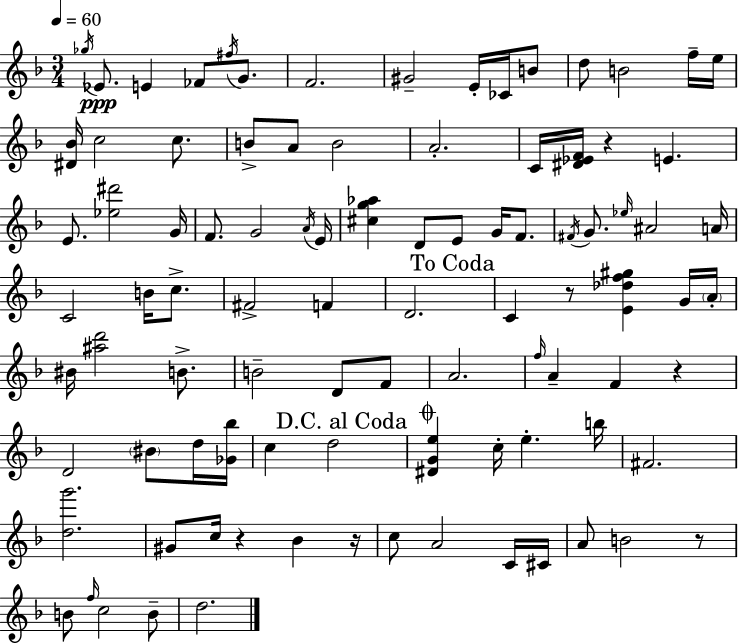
{Gb5/s} Eb4/e. E4/q Fb4/e {F#5/s} G4/e. F4/h. G#4/h E4/s Cb4/s B4/e D5/e B4/h F5/s E5/s [D#4,Bb4]/s C5/h C5/e. B4/e A4/e B4/h A4/h. C4/s [D#4,Eb4,F4]/s R/q E4/q. E4/e. [Eb5,D#6]/h G4/s F4/e. G4/h {A4/s} E4/s [C#5,G5,Ab5]/q D4/e E4/e G4/s F4/e. {F#4/s} G4/e. {Eb5/s} A#4/h A4/s C4/h B4/s C5/e. F#4/h F4/q D4/h. C4/q R/e [E4,Db5,F5,G#5]/q G4/s A4/s B#4/s [A#5,D6]/h B4/e. B4/h D4/e F4/e A4/h. {F5/s} A4/q F4/q R/q D4/h B#4/e D5/s [Gb4,Bb5]/s C5/q D5/h [D#4,G4,E5]/q C5/s E5/q. B5/s F#4/h. [D5,G6]/h. G#4/e C5/s R/q Bb4/q R/s C5/e A4/h C4/s C#4/s A4/e B4/h R/e B4/e {F5/s} C5/h B4/e D5/h.